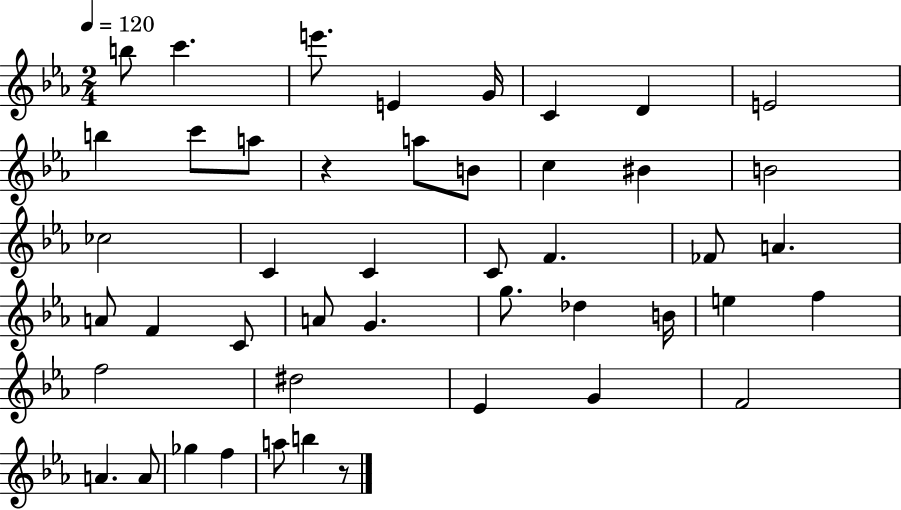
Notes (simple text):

B5/e C6/q. E6/e. E4/q G4/s C4/q D4/q E4/h B5/q C6/e A5/e R/q A5/e B4/e C5/q B#4/q B4/h Cb5/h C4/q C4/q C4/e F4/q. Fb4/e A4/q. A4/e F4/q C4/e A4/e G4/q. G5/e. Db5/q B4/s E5/q F5/q F5/h D#5/h Eb4/q G4/q F4/h A4/q. A4/e Gb5/q F5/q A5/e B5/q R/e